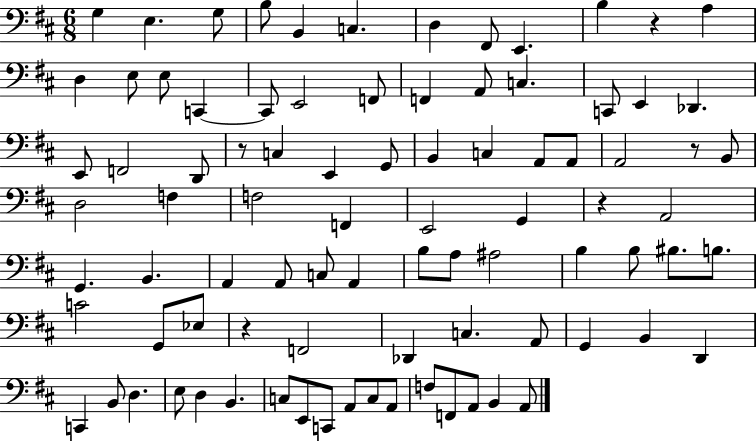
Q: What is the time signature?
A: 6/8